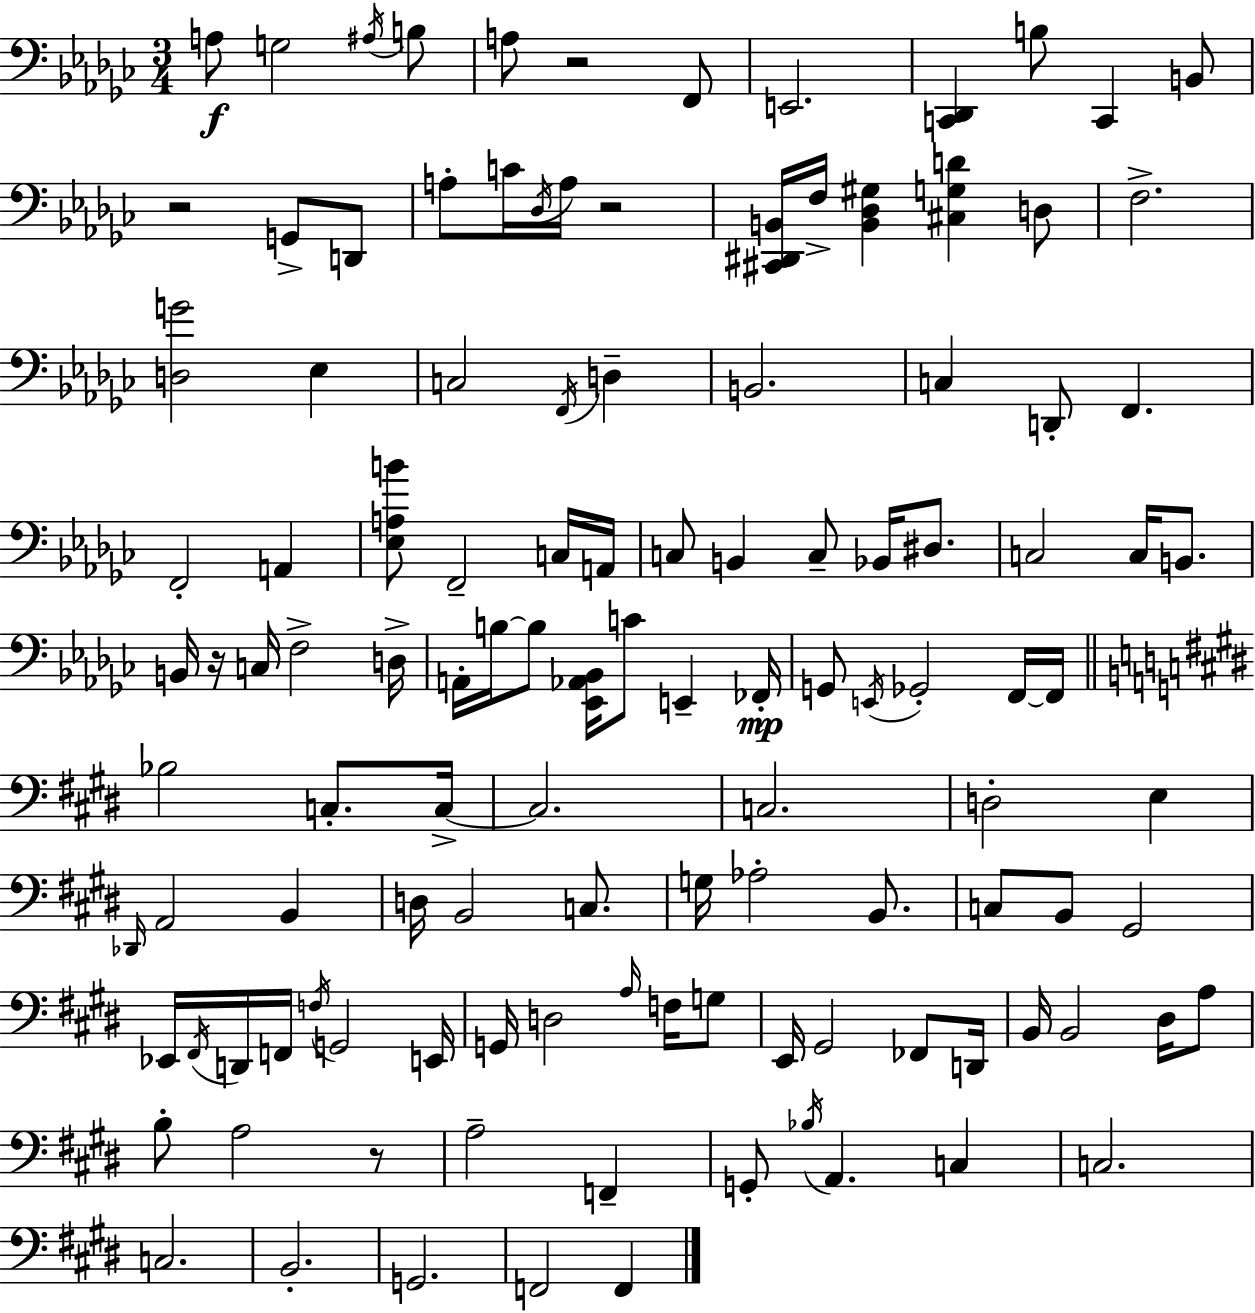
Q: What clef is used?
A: bass